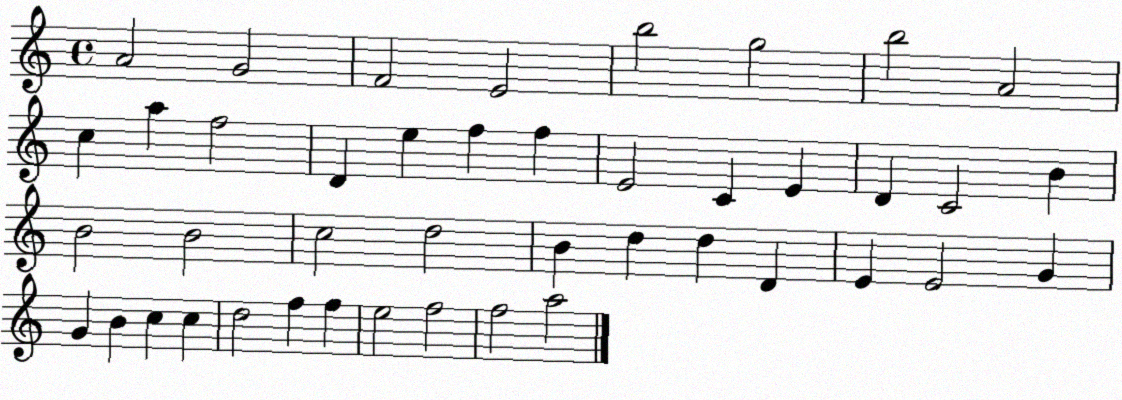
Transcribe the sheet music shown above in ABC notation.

X:1
T:
M:C
L:1/8
K:C
A4 G4 | F4 E4 | b4 g4 | b4 A4 |
c2 a2 f4 | D2 e2 f2 f2 | E4 C2 E2 | D2 C4 B2 |
B4 B4 | c4 d4 | B2 d2 d2 D2 | E2 E4 G2 |
G2 B2 c2 c2 | d4 f2 f2 | e4 f4 | f4 a4 |]